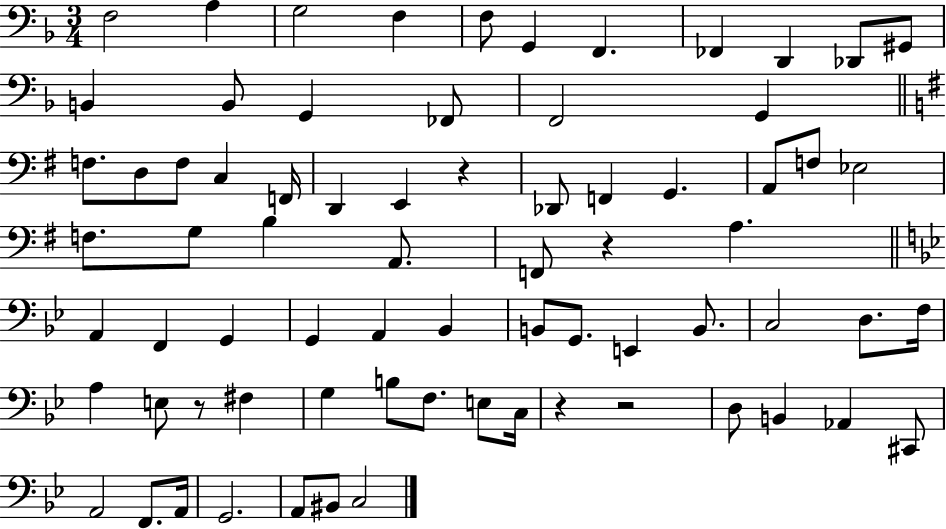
F3/h A3/q G3/h F3/q F3/e G2/q F2/q. Fb2/q D2/q Db2/e G#2/e B2/q B2/e G2/q Fb2/e F2/h G2/q F3/e. D3/e F3/e C3/q F2/s D2/q E2/q R/q Db2/e F2/q G2/q. A2/e F3/e Eb3/h F3/e. G3/e B3/q A2/e. F2/e R/q A3/q. A2/q F2/q G2/q G2/q A2/q Bb2/q B2/e G2/e. E2/q B2/e. C3/h D3/e. F3/s A3/q E3/e R/e F#3/q G3/q B3/e F3/e. E3/e C3/s R/q R/h D3/e B2/q Ab2/q C#2/e A2/h F2/e. A2/s G2/h. A2/e B#2/e C3/h